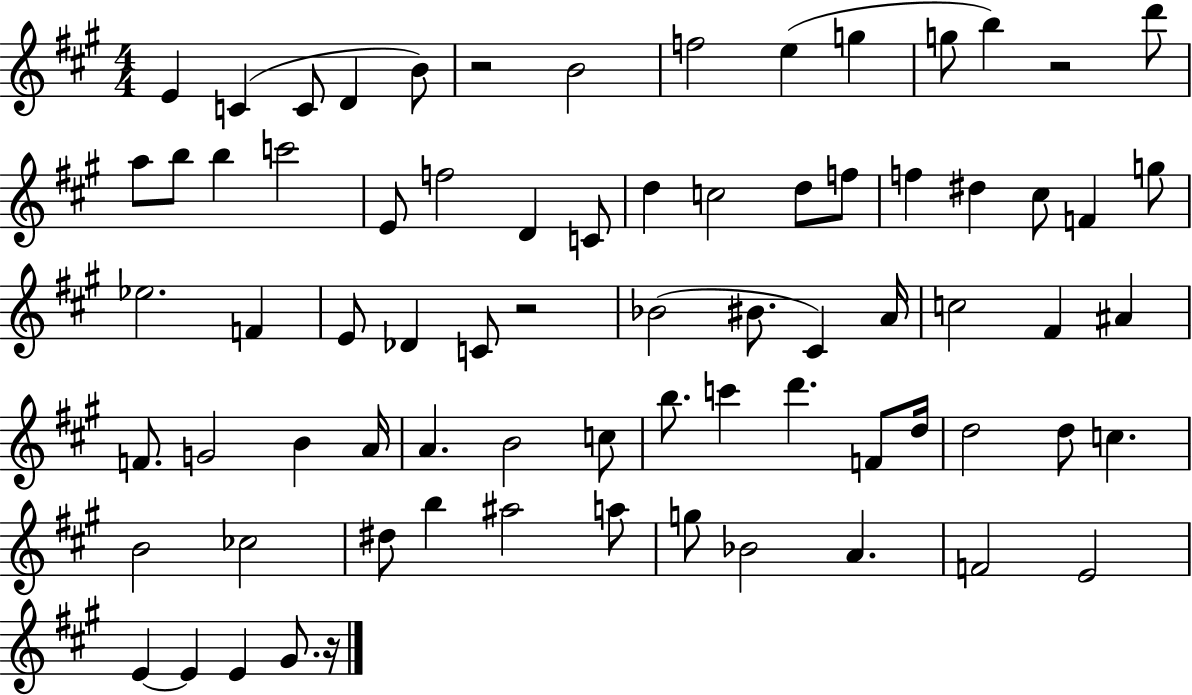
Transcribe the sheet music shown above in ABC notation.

X:1
T:
M:4/4
L:1/8
K:A
E2 (=C2 =C D2 B) | z4 B4 | =f4 (e2 =g2 | =g b2) z4 d' |
a b b2 =c'4 | E =f4 D2 =C | d2 =c4 d =f | =f2 ^d2 c =F2 =g |
_e6 =F2 | E _D2 =C z4 | (_B4 ^B3/2 C2) A/2 | =c4 F2 ^A2 |
=F3/2 =G4 B2 A/2 | A3 B4 =c | b3/2 =c'2 d'3 =F d/2 | d4 d =c3 |
B4 _c4 | ^d b2 ^a4 =a | =g _B4 A3 | =F4 E4 |
E2- E2 E2 G3/2 z/2 |]